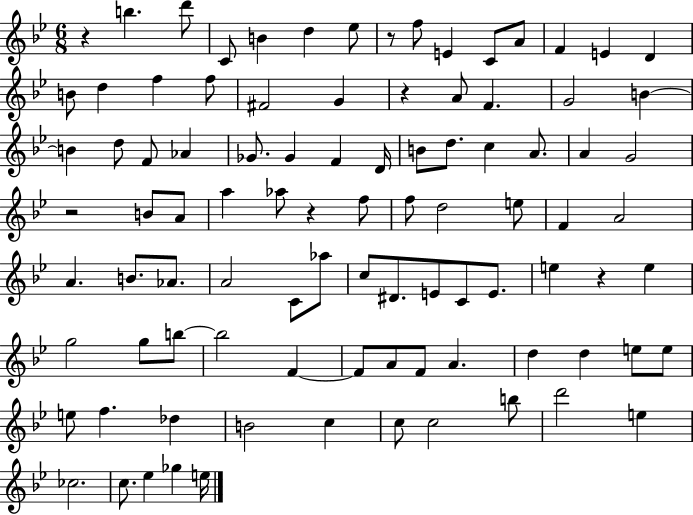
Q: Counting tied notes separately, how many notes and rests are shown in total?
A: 94